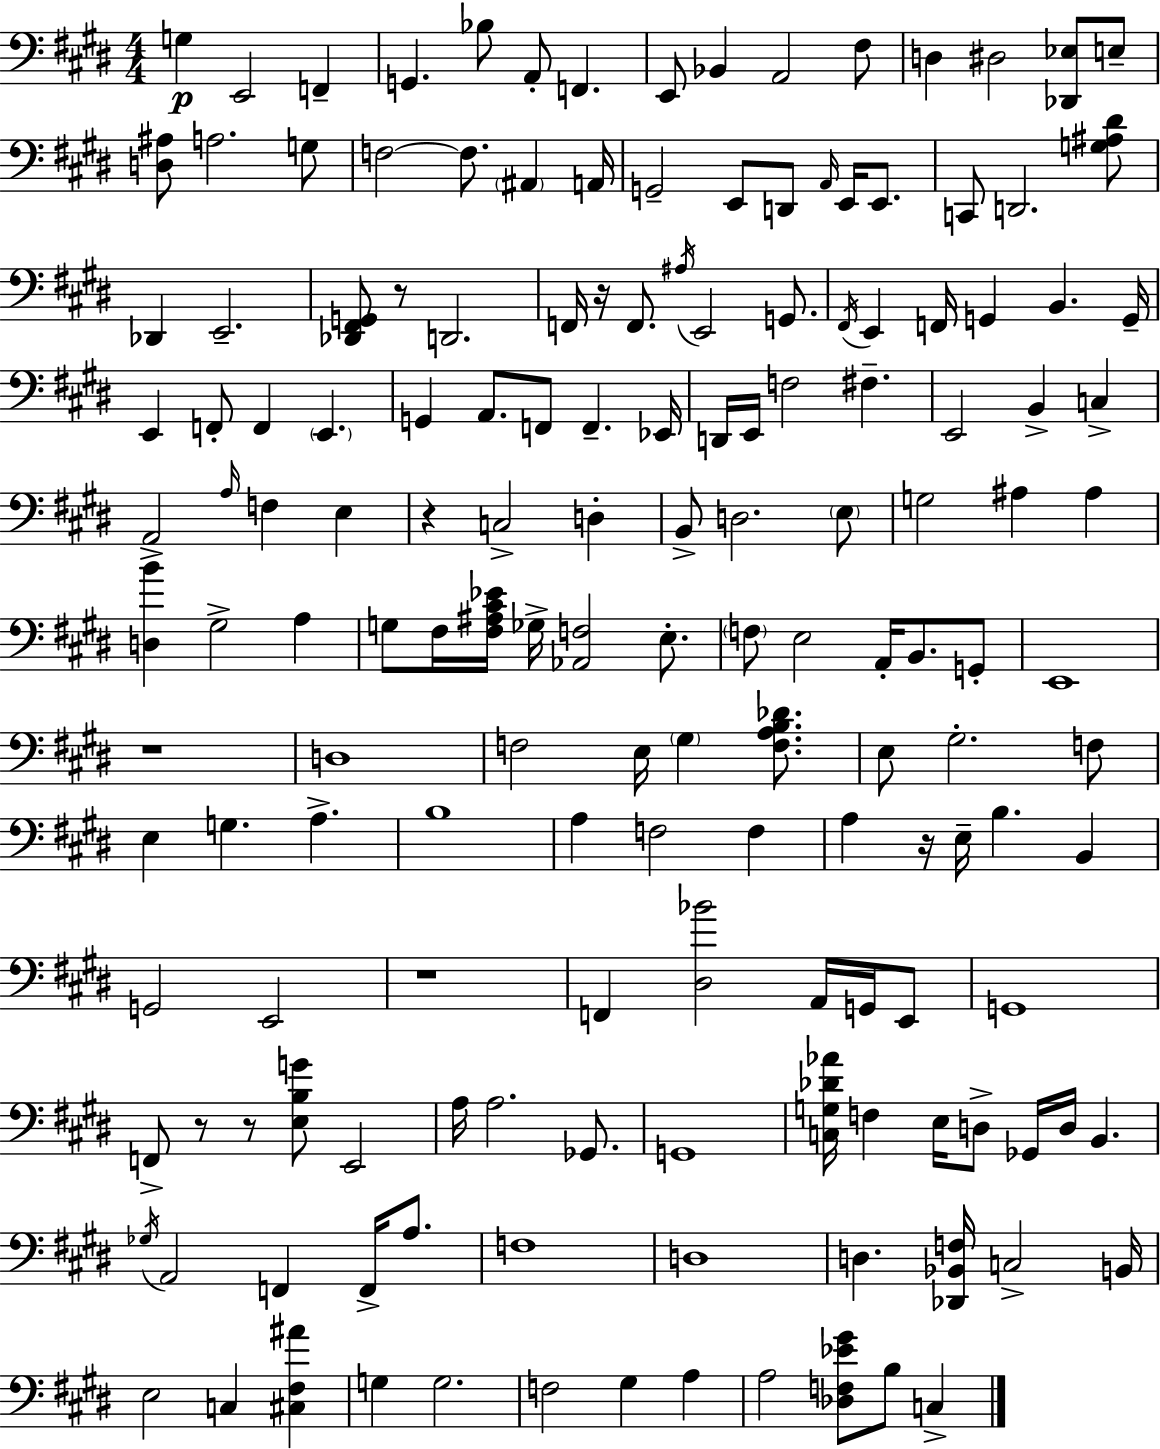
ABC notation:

X:1
T:
M:4/4
L:1/8
K:E clef=bass
!p!=G,2 E,,4 !tenuto!=F,,2 | =G,,3 _B, .A,, =F,,3 | E,, _B,,2 A,,4 F, | =D,2 ^D,4 [_D,,_E,] !tenuto!=E, |
[=D,^A,] =A,6 =G, | =F,4- =F,3/2 ^A,,2 =A,,/2 | !tenuto!=G,,4 E,, =D,, {A,,/2} E,,/2 E,,3/2 | =C,, =D,,6 [=G,^A,^D] |
_D,,2 !tenuto!E,,6 | [_D,,F,,=G,,] z =D,,6 | =F,,/2 z/2 =F,,3/2 {/^A,/2} E,,4 =G,,3/2 | {/F,,/2} E,,2 =F,,/2 =G,,2 B,,3 !tenuto!=G,,/2 |
E,,2 .=F,, =F,,2 E,,3 | =G,,2 A,,3/2 =F,, !tenuto!=F,,3 _E,,/2 | =D,,/2 E,,/2 =F,4 !tenuto!^F,3 | E,,4 !accent!B,,2 !accent!=C,2 |
!accent!A,,4 {A,/2} =F,2 E,2 | z2 !accent!=C,4 .=D,2 | !accent!B,, =D,6 E, | =G,4 ^A,2 ^A,2 |
[=D,B]2 !accent!G,4 A,2 | =G, F,/2 [F,^A,C_E]/2 !accent!_G,/2 [_A,,=F,]4 .=E,3/2 | =F, E,4 .A,,/2 B,,3/2 .=G,, | E,,8 |
z8 | =D,8 | =F,4 E,/2 G,2 [=F,A,B,_D]3/2 | E, .G,6 =F, |
E,2 =G,3 !accent!A,3 | B,8 | A,2 =F,4 =F,2 | A,2 z/2 !tenuto!E,/2 B,3 B,,2 |
=G,,4 E,,4 | z8 | =F,,2 [D,_B]4 A,,/2 =G,,/2 E,, | =G,,8 |
!accent!=F,, z z [E,B,=G] E,,4 | A,/2 A,6 _G,,3/2 | =G,,8 | [=C,=G,_D_A]/2 =F,2 E,/2 !accent!=D, _G,,/2 =D,/2 B,,3 |
{/_G,/2} A,,4 =F,,2 !accent!=F,,/2 A,3/2 | =F,8 | =D,8 | =D,3 [_D,,_B,,=F,]/2 !accent!=C,4 =B,,/2 |
E,4 =C,2 [^C,F,^A]2 | =G,2 =G,6 | =F,4 G,2 A,2 | A,4 [_D,=F,_EG] B, !accent!=C,2 |]